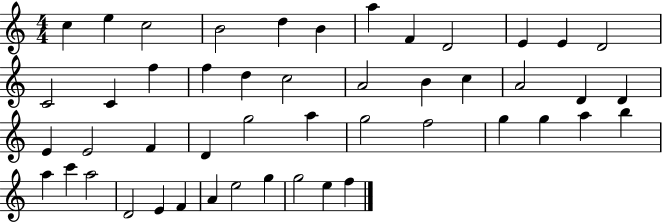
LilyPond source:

{
  \clef treble
  \numericTimeSignature
  \time 4/4
  \key c \major
  c''4 e''4 c''2 | b'2 d''4 b'4 | a''4 f'4 d'2 | e'4 e'4 d'2 | \break c'2 c'4 f''4 | f''4 d''4 c''2 | a'2 b'4 c''4 | a'2 d'4 d'4 | \break e'4 e'2 f'4 | d'4 g''2 a''4 | g''2 f''2 | g''4 g''4 a''4 b''4 | \break a''4 c'''4 a''2 | d'2 e'4 f'4 | a'4 e''2 g''4 | g''2 e''4 f''4 | \break \bar "|."
}